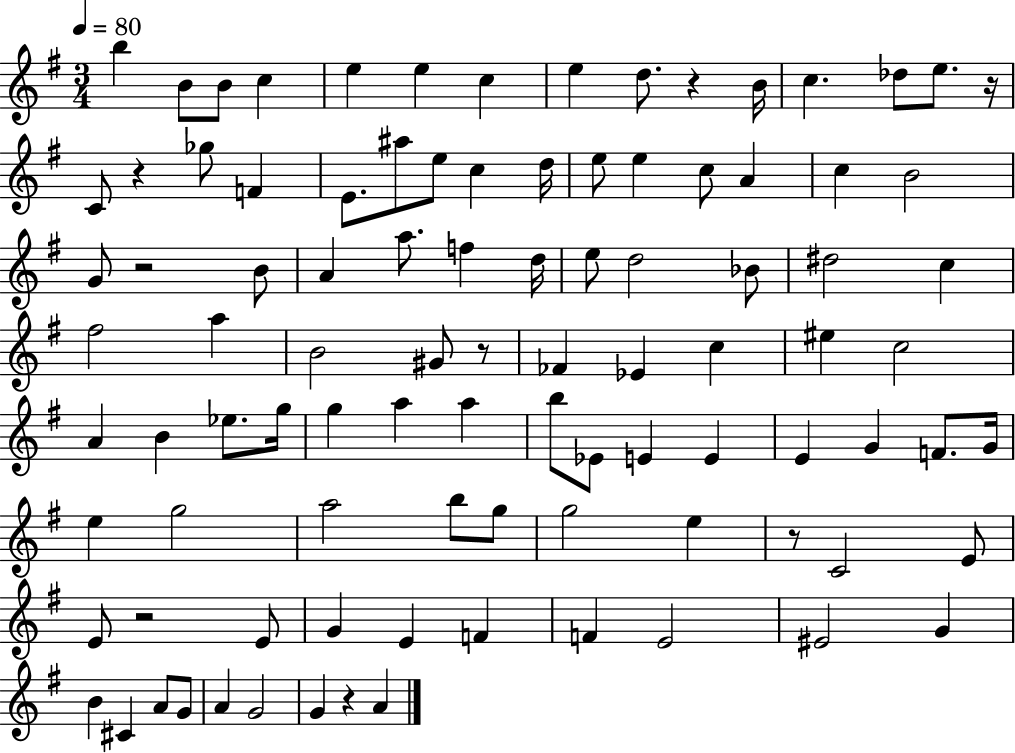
B5/q B4/e B4/e C5/q E5/q E5/q C5/q E5/q D5/e. R/q B4/s C5/q. Db5/e E5/e. R/s C4/e R/q Gb5/e F4/q E4/e. A#5/e E5/e C5/q D5/s E5/e E5/q C5/e A4/q C5/q B4/h G4/e R/h B4/e A4/q A5/e. F5/q D5/s E5/e D5/h Bb4/e D#5/h C5/q F#5/h A5/q B4/h G#4/e R/e Fb4/q Eb4/q C5/q E#5/q C5/h A4/q B4/q Eb5/e. G5/s G5/q A5/q A5/q B5/e Eb4/e E4/q E4/q E4/q G4/q F4/e. G4/s E5/q G5/h A5/h B5/e G5/e G5/h E5/q R/e C4/h E4/e E4/e R/h E4/e G4/q E4/q F4/q F4/q E4/h E#4/h G4/q B4/q C#4/q A4/e G4/e A4/q G4/h G4/q R/q A4/q